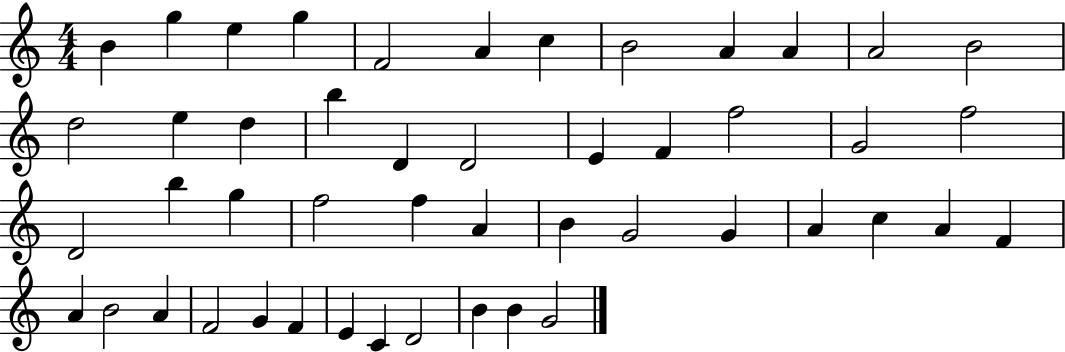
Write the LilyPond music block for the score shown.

{
  \clef treble
  \numericTimeSignature
  \time 4/4
  \key c \major
  b'4 g''4 e''4 g''4 | f'2 a'4 c''4 | b'2 a'4 a'4 | a'2 b'2 | \break d''2 e''4 d''4 | b''4 d'4 d'2 | e'4 f'4 f''2 | g'2 f''2 | \break d'2 b''4 g''4 | f''2 f''4 a'4 | b'4 g'2 g'4 | a'4 c''4 a'4 f'4 | \break a'4 b'2 a'4 | f'2 g'4 f'4 | e'4 c'4 d'2 | b'4 b'4 g'2 | \break \bar "|."
}